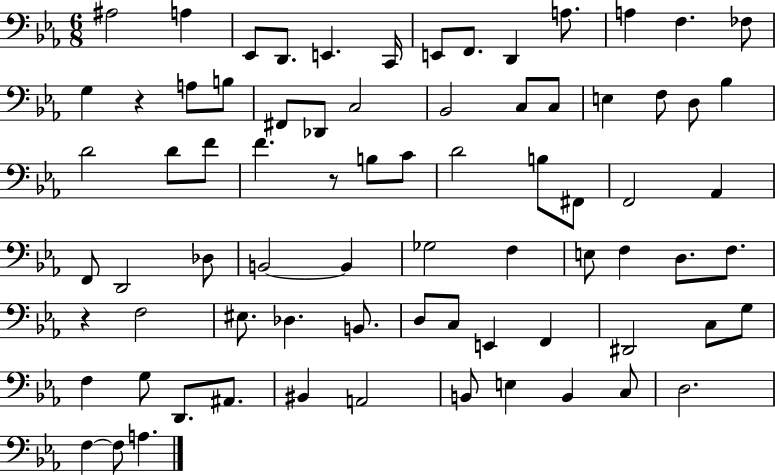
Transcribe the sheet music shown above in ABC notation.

X:1
T:
M:6/8
L:1/8
K:Eb clef=bass
^A,4 =A,2 | E,, D,,3/2 =E,,3 C,,/2 | =E,, F,,3/2 D,,2 =A,3/2 | =A,2 F,3 _F, |
G,2 z2 =A, =B, | ^F,, _D,, C,4 | B,,4 C, C, | =E,2 F, D, B,2 |
D4 D F | F3 z =B, C | D4 =B, ^F,, | F,,4 A,,2 |
F,, D,,4 _D, | =B,,4- =B,,2 | _G,4 F,2 | =E, F,2 D,3/2 F,3/2 |
z2 F,4 | ^E,3/2 _D,3 =B,,3/2 | D, C, =E,,2 F,,2 | ^D,,4 C, G, |
F,2 G, D,,3/2 ^A,,3/2 | ^B,,2 =A,,4 | =B,, =E,2 =B,,2 C, | D,6 |
F,2- F, =A,3 |]